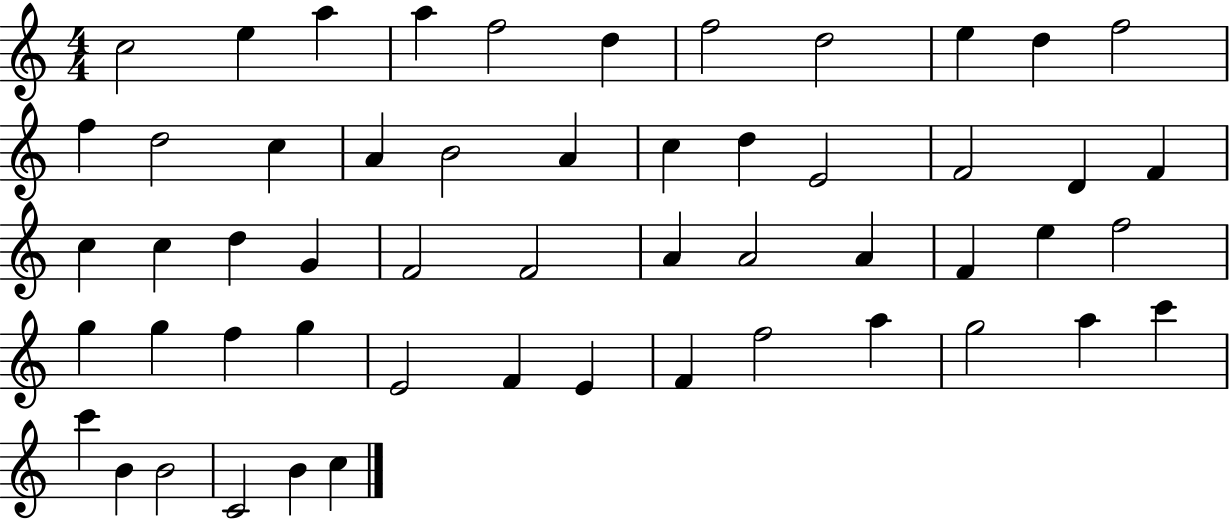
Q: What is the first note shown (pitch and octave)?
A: C5